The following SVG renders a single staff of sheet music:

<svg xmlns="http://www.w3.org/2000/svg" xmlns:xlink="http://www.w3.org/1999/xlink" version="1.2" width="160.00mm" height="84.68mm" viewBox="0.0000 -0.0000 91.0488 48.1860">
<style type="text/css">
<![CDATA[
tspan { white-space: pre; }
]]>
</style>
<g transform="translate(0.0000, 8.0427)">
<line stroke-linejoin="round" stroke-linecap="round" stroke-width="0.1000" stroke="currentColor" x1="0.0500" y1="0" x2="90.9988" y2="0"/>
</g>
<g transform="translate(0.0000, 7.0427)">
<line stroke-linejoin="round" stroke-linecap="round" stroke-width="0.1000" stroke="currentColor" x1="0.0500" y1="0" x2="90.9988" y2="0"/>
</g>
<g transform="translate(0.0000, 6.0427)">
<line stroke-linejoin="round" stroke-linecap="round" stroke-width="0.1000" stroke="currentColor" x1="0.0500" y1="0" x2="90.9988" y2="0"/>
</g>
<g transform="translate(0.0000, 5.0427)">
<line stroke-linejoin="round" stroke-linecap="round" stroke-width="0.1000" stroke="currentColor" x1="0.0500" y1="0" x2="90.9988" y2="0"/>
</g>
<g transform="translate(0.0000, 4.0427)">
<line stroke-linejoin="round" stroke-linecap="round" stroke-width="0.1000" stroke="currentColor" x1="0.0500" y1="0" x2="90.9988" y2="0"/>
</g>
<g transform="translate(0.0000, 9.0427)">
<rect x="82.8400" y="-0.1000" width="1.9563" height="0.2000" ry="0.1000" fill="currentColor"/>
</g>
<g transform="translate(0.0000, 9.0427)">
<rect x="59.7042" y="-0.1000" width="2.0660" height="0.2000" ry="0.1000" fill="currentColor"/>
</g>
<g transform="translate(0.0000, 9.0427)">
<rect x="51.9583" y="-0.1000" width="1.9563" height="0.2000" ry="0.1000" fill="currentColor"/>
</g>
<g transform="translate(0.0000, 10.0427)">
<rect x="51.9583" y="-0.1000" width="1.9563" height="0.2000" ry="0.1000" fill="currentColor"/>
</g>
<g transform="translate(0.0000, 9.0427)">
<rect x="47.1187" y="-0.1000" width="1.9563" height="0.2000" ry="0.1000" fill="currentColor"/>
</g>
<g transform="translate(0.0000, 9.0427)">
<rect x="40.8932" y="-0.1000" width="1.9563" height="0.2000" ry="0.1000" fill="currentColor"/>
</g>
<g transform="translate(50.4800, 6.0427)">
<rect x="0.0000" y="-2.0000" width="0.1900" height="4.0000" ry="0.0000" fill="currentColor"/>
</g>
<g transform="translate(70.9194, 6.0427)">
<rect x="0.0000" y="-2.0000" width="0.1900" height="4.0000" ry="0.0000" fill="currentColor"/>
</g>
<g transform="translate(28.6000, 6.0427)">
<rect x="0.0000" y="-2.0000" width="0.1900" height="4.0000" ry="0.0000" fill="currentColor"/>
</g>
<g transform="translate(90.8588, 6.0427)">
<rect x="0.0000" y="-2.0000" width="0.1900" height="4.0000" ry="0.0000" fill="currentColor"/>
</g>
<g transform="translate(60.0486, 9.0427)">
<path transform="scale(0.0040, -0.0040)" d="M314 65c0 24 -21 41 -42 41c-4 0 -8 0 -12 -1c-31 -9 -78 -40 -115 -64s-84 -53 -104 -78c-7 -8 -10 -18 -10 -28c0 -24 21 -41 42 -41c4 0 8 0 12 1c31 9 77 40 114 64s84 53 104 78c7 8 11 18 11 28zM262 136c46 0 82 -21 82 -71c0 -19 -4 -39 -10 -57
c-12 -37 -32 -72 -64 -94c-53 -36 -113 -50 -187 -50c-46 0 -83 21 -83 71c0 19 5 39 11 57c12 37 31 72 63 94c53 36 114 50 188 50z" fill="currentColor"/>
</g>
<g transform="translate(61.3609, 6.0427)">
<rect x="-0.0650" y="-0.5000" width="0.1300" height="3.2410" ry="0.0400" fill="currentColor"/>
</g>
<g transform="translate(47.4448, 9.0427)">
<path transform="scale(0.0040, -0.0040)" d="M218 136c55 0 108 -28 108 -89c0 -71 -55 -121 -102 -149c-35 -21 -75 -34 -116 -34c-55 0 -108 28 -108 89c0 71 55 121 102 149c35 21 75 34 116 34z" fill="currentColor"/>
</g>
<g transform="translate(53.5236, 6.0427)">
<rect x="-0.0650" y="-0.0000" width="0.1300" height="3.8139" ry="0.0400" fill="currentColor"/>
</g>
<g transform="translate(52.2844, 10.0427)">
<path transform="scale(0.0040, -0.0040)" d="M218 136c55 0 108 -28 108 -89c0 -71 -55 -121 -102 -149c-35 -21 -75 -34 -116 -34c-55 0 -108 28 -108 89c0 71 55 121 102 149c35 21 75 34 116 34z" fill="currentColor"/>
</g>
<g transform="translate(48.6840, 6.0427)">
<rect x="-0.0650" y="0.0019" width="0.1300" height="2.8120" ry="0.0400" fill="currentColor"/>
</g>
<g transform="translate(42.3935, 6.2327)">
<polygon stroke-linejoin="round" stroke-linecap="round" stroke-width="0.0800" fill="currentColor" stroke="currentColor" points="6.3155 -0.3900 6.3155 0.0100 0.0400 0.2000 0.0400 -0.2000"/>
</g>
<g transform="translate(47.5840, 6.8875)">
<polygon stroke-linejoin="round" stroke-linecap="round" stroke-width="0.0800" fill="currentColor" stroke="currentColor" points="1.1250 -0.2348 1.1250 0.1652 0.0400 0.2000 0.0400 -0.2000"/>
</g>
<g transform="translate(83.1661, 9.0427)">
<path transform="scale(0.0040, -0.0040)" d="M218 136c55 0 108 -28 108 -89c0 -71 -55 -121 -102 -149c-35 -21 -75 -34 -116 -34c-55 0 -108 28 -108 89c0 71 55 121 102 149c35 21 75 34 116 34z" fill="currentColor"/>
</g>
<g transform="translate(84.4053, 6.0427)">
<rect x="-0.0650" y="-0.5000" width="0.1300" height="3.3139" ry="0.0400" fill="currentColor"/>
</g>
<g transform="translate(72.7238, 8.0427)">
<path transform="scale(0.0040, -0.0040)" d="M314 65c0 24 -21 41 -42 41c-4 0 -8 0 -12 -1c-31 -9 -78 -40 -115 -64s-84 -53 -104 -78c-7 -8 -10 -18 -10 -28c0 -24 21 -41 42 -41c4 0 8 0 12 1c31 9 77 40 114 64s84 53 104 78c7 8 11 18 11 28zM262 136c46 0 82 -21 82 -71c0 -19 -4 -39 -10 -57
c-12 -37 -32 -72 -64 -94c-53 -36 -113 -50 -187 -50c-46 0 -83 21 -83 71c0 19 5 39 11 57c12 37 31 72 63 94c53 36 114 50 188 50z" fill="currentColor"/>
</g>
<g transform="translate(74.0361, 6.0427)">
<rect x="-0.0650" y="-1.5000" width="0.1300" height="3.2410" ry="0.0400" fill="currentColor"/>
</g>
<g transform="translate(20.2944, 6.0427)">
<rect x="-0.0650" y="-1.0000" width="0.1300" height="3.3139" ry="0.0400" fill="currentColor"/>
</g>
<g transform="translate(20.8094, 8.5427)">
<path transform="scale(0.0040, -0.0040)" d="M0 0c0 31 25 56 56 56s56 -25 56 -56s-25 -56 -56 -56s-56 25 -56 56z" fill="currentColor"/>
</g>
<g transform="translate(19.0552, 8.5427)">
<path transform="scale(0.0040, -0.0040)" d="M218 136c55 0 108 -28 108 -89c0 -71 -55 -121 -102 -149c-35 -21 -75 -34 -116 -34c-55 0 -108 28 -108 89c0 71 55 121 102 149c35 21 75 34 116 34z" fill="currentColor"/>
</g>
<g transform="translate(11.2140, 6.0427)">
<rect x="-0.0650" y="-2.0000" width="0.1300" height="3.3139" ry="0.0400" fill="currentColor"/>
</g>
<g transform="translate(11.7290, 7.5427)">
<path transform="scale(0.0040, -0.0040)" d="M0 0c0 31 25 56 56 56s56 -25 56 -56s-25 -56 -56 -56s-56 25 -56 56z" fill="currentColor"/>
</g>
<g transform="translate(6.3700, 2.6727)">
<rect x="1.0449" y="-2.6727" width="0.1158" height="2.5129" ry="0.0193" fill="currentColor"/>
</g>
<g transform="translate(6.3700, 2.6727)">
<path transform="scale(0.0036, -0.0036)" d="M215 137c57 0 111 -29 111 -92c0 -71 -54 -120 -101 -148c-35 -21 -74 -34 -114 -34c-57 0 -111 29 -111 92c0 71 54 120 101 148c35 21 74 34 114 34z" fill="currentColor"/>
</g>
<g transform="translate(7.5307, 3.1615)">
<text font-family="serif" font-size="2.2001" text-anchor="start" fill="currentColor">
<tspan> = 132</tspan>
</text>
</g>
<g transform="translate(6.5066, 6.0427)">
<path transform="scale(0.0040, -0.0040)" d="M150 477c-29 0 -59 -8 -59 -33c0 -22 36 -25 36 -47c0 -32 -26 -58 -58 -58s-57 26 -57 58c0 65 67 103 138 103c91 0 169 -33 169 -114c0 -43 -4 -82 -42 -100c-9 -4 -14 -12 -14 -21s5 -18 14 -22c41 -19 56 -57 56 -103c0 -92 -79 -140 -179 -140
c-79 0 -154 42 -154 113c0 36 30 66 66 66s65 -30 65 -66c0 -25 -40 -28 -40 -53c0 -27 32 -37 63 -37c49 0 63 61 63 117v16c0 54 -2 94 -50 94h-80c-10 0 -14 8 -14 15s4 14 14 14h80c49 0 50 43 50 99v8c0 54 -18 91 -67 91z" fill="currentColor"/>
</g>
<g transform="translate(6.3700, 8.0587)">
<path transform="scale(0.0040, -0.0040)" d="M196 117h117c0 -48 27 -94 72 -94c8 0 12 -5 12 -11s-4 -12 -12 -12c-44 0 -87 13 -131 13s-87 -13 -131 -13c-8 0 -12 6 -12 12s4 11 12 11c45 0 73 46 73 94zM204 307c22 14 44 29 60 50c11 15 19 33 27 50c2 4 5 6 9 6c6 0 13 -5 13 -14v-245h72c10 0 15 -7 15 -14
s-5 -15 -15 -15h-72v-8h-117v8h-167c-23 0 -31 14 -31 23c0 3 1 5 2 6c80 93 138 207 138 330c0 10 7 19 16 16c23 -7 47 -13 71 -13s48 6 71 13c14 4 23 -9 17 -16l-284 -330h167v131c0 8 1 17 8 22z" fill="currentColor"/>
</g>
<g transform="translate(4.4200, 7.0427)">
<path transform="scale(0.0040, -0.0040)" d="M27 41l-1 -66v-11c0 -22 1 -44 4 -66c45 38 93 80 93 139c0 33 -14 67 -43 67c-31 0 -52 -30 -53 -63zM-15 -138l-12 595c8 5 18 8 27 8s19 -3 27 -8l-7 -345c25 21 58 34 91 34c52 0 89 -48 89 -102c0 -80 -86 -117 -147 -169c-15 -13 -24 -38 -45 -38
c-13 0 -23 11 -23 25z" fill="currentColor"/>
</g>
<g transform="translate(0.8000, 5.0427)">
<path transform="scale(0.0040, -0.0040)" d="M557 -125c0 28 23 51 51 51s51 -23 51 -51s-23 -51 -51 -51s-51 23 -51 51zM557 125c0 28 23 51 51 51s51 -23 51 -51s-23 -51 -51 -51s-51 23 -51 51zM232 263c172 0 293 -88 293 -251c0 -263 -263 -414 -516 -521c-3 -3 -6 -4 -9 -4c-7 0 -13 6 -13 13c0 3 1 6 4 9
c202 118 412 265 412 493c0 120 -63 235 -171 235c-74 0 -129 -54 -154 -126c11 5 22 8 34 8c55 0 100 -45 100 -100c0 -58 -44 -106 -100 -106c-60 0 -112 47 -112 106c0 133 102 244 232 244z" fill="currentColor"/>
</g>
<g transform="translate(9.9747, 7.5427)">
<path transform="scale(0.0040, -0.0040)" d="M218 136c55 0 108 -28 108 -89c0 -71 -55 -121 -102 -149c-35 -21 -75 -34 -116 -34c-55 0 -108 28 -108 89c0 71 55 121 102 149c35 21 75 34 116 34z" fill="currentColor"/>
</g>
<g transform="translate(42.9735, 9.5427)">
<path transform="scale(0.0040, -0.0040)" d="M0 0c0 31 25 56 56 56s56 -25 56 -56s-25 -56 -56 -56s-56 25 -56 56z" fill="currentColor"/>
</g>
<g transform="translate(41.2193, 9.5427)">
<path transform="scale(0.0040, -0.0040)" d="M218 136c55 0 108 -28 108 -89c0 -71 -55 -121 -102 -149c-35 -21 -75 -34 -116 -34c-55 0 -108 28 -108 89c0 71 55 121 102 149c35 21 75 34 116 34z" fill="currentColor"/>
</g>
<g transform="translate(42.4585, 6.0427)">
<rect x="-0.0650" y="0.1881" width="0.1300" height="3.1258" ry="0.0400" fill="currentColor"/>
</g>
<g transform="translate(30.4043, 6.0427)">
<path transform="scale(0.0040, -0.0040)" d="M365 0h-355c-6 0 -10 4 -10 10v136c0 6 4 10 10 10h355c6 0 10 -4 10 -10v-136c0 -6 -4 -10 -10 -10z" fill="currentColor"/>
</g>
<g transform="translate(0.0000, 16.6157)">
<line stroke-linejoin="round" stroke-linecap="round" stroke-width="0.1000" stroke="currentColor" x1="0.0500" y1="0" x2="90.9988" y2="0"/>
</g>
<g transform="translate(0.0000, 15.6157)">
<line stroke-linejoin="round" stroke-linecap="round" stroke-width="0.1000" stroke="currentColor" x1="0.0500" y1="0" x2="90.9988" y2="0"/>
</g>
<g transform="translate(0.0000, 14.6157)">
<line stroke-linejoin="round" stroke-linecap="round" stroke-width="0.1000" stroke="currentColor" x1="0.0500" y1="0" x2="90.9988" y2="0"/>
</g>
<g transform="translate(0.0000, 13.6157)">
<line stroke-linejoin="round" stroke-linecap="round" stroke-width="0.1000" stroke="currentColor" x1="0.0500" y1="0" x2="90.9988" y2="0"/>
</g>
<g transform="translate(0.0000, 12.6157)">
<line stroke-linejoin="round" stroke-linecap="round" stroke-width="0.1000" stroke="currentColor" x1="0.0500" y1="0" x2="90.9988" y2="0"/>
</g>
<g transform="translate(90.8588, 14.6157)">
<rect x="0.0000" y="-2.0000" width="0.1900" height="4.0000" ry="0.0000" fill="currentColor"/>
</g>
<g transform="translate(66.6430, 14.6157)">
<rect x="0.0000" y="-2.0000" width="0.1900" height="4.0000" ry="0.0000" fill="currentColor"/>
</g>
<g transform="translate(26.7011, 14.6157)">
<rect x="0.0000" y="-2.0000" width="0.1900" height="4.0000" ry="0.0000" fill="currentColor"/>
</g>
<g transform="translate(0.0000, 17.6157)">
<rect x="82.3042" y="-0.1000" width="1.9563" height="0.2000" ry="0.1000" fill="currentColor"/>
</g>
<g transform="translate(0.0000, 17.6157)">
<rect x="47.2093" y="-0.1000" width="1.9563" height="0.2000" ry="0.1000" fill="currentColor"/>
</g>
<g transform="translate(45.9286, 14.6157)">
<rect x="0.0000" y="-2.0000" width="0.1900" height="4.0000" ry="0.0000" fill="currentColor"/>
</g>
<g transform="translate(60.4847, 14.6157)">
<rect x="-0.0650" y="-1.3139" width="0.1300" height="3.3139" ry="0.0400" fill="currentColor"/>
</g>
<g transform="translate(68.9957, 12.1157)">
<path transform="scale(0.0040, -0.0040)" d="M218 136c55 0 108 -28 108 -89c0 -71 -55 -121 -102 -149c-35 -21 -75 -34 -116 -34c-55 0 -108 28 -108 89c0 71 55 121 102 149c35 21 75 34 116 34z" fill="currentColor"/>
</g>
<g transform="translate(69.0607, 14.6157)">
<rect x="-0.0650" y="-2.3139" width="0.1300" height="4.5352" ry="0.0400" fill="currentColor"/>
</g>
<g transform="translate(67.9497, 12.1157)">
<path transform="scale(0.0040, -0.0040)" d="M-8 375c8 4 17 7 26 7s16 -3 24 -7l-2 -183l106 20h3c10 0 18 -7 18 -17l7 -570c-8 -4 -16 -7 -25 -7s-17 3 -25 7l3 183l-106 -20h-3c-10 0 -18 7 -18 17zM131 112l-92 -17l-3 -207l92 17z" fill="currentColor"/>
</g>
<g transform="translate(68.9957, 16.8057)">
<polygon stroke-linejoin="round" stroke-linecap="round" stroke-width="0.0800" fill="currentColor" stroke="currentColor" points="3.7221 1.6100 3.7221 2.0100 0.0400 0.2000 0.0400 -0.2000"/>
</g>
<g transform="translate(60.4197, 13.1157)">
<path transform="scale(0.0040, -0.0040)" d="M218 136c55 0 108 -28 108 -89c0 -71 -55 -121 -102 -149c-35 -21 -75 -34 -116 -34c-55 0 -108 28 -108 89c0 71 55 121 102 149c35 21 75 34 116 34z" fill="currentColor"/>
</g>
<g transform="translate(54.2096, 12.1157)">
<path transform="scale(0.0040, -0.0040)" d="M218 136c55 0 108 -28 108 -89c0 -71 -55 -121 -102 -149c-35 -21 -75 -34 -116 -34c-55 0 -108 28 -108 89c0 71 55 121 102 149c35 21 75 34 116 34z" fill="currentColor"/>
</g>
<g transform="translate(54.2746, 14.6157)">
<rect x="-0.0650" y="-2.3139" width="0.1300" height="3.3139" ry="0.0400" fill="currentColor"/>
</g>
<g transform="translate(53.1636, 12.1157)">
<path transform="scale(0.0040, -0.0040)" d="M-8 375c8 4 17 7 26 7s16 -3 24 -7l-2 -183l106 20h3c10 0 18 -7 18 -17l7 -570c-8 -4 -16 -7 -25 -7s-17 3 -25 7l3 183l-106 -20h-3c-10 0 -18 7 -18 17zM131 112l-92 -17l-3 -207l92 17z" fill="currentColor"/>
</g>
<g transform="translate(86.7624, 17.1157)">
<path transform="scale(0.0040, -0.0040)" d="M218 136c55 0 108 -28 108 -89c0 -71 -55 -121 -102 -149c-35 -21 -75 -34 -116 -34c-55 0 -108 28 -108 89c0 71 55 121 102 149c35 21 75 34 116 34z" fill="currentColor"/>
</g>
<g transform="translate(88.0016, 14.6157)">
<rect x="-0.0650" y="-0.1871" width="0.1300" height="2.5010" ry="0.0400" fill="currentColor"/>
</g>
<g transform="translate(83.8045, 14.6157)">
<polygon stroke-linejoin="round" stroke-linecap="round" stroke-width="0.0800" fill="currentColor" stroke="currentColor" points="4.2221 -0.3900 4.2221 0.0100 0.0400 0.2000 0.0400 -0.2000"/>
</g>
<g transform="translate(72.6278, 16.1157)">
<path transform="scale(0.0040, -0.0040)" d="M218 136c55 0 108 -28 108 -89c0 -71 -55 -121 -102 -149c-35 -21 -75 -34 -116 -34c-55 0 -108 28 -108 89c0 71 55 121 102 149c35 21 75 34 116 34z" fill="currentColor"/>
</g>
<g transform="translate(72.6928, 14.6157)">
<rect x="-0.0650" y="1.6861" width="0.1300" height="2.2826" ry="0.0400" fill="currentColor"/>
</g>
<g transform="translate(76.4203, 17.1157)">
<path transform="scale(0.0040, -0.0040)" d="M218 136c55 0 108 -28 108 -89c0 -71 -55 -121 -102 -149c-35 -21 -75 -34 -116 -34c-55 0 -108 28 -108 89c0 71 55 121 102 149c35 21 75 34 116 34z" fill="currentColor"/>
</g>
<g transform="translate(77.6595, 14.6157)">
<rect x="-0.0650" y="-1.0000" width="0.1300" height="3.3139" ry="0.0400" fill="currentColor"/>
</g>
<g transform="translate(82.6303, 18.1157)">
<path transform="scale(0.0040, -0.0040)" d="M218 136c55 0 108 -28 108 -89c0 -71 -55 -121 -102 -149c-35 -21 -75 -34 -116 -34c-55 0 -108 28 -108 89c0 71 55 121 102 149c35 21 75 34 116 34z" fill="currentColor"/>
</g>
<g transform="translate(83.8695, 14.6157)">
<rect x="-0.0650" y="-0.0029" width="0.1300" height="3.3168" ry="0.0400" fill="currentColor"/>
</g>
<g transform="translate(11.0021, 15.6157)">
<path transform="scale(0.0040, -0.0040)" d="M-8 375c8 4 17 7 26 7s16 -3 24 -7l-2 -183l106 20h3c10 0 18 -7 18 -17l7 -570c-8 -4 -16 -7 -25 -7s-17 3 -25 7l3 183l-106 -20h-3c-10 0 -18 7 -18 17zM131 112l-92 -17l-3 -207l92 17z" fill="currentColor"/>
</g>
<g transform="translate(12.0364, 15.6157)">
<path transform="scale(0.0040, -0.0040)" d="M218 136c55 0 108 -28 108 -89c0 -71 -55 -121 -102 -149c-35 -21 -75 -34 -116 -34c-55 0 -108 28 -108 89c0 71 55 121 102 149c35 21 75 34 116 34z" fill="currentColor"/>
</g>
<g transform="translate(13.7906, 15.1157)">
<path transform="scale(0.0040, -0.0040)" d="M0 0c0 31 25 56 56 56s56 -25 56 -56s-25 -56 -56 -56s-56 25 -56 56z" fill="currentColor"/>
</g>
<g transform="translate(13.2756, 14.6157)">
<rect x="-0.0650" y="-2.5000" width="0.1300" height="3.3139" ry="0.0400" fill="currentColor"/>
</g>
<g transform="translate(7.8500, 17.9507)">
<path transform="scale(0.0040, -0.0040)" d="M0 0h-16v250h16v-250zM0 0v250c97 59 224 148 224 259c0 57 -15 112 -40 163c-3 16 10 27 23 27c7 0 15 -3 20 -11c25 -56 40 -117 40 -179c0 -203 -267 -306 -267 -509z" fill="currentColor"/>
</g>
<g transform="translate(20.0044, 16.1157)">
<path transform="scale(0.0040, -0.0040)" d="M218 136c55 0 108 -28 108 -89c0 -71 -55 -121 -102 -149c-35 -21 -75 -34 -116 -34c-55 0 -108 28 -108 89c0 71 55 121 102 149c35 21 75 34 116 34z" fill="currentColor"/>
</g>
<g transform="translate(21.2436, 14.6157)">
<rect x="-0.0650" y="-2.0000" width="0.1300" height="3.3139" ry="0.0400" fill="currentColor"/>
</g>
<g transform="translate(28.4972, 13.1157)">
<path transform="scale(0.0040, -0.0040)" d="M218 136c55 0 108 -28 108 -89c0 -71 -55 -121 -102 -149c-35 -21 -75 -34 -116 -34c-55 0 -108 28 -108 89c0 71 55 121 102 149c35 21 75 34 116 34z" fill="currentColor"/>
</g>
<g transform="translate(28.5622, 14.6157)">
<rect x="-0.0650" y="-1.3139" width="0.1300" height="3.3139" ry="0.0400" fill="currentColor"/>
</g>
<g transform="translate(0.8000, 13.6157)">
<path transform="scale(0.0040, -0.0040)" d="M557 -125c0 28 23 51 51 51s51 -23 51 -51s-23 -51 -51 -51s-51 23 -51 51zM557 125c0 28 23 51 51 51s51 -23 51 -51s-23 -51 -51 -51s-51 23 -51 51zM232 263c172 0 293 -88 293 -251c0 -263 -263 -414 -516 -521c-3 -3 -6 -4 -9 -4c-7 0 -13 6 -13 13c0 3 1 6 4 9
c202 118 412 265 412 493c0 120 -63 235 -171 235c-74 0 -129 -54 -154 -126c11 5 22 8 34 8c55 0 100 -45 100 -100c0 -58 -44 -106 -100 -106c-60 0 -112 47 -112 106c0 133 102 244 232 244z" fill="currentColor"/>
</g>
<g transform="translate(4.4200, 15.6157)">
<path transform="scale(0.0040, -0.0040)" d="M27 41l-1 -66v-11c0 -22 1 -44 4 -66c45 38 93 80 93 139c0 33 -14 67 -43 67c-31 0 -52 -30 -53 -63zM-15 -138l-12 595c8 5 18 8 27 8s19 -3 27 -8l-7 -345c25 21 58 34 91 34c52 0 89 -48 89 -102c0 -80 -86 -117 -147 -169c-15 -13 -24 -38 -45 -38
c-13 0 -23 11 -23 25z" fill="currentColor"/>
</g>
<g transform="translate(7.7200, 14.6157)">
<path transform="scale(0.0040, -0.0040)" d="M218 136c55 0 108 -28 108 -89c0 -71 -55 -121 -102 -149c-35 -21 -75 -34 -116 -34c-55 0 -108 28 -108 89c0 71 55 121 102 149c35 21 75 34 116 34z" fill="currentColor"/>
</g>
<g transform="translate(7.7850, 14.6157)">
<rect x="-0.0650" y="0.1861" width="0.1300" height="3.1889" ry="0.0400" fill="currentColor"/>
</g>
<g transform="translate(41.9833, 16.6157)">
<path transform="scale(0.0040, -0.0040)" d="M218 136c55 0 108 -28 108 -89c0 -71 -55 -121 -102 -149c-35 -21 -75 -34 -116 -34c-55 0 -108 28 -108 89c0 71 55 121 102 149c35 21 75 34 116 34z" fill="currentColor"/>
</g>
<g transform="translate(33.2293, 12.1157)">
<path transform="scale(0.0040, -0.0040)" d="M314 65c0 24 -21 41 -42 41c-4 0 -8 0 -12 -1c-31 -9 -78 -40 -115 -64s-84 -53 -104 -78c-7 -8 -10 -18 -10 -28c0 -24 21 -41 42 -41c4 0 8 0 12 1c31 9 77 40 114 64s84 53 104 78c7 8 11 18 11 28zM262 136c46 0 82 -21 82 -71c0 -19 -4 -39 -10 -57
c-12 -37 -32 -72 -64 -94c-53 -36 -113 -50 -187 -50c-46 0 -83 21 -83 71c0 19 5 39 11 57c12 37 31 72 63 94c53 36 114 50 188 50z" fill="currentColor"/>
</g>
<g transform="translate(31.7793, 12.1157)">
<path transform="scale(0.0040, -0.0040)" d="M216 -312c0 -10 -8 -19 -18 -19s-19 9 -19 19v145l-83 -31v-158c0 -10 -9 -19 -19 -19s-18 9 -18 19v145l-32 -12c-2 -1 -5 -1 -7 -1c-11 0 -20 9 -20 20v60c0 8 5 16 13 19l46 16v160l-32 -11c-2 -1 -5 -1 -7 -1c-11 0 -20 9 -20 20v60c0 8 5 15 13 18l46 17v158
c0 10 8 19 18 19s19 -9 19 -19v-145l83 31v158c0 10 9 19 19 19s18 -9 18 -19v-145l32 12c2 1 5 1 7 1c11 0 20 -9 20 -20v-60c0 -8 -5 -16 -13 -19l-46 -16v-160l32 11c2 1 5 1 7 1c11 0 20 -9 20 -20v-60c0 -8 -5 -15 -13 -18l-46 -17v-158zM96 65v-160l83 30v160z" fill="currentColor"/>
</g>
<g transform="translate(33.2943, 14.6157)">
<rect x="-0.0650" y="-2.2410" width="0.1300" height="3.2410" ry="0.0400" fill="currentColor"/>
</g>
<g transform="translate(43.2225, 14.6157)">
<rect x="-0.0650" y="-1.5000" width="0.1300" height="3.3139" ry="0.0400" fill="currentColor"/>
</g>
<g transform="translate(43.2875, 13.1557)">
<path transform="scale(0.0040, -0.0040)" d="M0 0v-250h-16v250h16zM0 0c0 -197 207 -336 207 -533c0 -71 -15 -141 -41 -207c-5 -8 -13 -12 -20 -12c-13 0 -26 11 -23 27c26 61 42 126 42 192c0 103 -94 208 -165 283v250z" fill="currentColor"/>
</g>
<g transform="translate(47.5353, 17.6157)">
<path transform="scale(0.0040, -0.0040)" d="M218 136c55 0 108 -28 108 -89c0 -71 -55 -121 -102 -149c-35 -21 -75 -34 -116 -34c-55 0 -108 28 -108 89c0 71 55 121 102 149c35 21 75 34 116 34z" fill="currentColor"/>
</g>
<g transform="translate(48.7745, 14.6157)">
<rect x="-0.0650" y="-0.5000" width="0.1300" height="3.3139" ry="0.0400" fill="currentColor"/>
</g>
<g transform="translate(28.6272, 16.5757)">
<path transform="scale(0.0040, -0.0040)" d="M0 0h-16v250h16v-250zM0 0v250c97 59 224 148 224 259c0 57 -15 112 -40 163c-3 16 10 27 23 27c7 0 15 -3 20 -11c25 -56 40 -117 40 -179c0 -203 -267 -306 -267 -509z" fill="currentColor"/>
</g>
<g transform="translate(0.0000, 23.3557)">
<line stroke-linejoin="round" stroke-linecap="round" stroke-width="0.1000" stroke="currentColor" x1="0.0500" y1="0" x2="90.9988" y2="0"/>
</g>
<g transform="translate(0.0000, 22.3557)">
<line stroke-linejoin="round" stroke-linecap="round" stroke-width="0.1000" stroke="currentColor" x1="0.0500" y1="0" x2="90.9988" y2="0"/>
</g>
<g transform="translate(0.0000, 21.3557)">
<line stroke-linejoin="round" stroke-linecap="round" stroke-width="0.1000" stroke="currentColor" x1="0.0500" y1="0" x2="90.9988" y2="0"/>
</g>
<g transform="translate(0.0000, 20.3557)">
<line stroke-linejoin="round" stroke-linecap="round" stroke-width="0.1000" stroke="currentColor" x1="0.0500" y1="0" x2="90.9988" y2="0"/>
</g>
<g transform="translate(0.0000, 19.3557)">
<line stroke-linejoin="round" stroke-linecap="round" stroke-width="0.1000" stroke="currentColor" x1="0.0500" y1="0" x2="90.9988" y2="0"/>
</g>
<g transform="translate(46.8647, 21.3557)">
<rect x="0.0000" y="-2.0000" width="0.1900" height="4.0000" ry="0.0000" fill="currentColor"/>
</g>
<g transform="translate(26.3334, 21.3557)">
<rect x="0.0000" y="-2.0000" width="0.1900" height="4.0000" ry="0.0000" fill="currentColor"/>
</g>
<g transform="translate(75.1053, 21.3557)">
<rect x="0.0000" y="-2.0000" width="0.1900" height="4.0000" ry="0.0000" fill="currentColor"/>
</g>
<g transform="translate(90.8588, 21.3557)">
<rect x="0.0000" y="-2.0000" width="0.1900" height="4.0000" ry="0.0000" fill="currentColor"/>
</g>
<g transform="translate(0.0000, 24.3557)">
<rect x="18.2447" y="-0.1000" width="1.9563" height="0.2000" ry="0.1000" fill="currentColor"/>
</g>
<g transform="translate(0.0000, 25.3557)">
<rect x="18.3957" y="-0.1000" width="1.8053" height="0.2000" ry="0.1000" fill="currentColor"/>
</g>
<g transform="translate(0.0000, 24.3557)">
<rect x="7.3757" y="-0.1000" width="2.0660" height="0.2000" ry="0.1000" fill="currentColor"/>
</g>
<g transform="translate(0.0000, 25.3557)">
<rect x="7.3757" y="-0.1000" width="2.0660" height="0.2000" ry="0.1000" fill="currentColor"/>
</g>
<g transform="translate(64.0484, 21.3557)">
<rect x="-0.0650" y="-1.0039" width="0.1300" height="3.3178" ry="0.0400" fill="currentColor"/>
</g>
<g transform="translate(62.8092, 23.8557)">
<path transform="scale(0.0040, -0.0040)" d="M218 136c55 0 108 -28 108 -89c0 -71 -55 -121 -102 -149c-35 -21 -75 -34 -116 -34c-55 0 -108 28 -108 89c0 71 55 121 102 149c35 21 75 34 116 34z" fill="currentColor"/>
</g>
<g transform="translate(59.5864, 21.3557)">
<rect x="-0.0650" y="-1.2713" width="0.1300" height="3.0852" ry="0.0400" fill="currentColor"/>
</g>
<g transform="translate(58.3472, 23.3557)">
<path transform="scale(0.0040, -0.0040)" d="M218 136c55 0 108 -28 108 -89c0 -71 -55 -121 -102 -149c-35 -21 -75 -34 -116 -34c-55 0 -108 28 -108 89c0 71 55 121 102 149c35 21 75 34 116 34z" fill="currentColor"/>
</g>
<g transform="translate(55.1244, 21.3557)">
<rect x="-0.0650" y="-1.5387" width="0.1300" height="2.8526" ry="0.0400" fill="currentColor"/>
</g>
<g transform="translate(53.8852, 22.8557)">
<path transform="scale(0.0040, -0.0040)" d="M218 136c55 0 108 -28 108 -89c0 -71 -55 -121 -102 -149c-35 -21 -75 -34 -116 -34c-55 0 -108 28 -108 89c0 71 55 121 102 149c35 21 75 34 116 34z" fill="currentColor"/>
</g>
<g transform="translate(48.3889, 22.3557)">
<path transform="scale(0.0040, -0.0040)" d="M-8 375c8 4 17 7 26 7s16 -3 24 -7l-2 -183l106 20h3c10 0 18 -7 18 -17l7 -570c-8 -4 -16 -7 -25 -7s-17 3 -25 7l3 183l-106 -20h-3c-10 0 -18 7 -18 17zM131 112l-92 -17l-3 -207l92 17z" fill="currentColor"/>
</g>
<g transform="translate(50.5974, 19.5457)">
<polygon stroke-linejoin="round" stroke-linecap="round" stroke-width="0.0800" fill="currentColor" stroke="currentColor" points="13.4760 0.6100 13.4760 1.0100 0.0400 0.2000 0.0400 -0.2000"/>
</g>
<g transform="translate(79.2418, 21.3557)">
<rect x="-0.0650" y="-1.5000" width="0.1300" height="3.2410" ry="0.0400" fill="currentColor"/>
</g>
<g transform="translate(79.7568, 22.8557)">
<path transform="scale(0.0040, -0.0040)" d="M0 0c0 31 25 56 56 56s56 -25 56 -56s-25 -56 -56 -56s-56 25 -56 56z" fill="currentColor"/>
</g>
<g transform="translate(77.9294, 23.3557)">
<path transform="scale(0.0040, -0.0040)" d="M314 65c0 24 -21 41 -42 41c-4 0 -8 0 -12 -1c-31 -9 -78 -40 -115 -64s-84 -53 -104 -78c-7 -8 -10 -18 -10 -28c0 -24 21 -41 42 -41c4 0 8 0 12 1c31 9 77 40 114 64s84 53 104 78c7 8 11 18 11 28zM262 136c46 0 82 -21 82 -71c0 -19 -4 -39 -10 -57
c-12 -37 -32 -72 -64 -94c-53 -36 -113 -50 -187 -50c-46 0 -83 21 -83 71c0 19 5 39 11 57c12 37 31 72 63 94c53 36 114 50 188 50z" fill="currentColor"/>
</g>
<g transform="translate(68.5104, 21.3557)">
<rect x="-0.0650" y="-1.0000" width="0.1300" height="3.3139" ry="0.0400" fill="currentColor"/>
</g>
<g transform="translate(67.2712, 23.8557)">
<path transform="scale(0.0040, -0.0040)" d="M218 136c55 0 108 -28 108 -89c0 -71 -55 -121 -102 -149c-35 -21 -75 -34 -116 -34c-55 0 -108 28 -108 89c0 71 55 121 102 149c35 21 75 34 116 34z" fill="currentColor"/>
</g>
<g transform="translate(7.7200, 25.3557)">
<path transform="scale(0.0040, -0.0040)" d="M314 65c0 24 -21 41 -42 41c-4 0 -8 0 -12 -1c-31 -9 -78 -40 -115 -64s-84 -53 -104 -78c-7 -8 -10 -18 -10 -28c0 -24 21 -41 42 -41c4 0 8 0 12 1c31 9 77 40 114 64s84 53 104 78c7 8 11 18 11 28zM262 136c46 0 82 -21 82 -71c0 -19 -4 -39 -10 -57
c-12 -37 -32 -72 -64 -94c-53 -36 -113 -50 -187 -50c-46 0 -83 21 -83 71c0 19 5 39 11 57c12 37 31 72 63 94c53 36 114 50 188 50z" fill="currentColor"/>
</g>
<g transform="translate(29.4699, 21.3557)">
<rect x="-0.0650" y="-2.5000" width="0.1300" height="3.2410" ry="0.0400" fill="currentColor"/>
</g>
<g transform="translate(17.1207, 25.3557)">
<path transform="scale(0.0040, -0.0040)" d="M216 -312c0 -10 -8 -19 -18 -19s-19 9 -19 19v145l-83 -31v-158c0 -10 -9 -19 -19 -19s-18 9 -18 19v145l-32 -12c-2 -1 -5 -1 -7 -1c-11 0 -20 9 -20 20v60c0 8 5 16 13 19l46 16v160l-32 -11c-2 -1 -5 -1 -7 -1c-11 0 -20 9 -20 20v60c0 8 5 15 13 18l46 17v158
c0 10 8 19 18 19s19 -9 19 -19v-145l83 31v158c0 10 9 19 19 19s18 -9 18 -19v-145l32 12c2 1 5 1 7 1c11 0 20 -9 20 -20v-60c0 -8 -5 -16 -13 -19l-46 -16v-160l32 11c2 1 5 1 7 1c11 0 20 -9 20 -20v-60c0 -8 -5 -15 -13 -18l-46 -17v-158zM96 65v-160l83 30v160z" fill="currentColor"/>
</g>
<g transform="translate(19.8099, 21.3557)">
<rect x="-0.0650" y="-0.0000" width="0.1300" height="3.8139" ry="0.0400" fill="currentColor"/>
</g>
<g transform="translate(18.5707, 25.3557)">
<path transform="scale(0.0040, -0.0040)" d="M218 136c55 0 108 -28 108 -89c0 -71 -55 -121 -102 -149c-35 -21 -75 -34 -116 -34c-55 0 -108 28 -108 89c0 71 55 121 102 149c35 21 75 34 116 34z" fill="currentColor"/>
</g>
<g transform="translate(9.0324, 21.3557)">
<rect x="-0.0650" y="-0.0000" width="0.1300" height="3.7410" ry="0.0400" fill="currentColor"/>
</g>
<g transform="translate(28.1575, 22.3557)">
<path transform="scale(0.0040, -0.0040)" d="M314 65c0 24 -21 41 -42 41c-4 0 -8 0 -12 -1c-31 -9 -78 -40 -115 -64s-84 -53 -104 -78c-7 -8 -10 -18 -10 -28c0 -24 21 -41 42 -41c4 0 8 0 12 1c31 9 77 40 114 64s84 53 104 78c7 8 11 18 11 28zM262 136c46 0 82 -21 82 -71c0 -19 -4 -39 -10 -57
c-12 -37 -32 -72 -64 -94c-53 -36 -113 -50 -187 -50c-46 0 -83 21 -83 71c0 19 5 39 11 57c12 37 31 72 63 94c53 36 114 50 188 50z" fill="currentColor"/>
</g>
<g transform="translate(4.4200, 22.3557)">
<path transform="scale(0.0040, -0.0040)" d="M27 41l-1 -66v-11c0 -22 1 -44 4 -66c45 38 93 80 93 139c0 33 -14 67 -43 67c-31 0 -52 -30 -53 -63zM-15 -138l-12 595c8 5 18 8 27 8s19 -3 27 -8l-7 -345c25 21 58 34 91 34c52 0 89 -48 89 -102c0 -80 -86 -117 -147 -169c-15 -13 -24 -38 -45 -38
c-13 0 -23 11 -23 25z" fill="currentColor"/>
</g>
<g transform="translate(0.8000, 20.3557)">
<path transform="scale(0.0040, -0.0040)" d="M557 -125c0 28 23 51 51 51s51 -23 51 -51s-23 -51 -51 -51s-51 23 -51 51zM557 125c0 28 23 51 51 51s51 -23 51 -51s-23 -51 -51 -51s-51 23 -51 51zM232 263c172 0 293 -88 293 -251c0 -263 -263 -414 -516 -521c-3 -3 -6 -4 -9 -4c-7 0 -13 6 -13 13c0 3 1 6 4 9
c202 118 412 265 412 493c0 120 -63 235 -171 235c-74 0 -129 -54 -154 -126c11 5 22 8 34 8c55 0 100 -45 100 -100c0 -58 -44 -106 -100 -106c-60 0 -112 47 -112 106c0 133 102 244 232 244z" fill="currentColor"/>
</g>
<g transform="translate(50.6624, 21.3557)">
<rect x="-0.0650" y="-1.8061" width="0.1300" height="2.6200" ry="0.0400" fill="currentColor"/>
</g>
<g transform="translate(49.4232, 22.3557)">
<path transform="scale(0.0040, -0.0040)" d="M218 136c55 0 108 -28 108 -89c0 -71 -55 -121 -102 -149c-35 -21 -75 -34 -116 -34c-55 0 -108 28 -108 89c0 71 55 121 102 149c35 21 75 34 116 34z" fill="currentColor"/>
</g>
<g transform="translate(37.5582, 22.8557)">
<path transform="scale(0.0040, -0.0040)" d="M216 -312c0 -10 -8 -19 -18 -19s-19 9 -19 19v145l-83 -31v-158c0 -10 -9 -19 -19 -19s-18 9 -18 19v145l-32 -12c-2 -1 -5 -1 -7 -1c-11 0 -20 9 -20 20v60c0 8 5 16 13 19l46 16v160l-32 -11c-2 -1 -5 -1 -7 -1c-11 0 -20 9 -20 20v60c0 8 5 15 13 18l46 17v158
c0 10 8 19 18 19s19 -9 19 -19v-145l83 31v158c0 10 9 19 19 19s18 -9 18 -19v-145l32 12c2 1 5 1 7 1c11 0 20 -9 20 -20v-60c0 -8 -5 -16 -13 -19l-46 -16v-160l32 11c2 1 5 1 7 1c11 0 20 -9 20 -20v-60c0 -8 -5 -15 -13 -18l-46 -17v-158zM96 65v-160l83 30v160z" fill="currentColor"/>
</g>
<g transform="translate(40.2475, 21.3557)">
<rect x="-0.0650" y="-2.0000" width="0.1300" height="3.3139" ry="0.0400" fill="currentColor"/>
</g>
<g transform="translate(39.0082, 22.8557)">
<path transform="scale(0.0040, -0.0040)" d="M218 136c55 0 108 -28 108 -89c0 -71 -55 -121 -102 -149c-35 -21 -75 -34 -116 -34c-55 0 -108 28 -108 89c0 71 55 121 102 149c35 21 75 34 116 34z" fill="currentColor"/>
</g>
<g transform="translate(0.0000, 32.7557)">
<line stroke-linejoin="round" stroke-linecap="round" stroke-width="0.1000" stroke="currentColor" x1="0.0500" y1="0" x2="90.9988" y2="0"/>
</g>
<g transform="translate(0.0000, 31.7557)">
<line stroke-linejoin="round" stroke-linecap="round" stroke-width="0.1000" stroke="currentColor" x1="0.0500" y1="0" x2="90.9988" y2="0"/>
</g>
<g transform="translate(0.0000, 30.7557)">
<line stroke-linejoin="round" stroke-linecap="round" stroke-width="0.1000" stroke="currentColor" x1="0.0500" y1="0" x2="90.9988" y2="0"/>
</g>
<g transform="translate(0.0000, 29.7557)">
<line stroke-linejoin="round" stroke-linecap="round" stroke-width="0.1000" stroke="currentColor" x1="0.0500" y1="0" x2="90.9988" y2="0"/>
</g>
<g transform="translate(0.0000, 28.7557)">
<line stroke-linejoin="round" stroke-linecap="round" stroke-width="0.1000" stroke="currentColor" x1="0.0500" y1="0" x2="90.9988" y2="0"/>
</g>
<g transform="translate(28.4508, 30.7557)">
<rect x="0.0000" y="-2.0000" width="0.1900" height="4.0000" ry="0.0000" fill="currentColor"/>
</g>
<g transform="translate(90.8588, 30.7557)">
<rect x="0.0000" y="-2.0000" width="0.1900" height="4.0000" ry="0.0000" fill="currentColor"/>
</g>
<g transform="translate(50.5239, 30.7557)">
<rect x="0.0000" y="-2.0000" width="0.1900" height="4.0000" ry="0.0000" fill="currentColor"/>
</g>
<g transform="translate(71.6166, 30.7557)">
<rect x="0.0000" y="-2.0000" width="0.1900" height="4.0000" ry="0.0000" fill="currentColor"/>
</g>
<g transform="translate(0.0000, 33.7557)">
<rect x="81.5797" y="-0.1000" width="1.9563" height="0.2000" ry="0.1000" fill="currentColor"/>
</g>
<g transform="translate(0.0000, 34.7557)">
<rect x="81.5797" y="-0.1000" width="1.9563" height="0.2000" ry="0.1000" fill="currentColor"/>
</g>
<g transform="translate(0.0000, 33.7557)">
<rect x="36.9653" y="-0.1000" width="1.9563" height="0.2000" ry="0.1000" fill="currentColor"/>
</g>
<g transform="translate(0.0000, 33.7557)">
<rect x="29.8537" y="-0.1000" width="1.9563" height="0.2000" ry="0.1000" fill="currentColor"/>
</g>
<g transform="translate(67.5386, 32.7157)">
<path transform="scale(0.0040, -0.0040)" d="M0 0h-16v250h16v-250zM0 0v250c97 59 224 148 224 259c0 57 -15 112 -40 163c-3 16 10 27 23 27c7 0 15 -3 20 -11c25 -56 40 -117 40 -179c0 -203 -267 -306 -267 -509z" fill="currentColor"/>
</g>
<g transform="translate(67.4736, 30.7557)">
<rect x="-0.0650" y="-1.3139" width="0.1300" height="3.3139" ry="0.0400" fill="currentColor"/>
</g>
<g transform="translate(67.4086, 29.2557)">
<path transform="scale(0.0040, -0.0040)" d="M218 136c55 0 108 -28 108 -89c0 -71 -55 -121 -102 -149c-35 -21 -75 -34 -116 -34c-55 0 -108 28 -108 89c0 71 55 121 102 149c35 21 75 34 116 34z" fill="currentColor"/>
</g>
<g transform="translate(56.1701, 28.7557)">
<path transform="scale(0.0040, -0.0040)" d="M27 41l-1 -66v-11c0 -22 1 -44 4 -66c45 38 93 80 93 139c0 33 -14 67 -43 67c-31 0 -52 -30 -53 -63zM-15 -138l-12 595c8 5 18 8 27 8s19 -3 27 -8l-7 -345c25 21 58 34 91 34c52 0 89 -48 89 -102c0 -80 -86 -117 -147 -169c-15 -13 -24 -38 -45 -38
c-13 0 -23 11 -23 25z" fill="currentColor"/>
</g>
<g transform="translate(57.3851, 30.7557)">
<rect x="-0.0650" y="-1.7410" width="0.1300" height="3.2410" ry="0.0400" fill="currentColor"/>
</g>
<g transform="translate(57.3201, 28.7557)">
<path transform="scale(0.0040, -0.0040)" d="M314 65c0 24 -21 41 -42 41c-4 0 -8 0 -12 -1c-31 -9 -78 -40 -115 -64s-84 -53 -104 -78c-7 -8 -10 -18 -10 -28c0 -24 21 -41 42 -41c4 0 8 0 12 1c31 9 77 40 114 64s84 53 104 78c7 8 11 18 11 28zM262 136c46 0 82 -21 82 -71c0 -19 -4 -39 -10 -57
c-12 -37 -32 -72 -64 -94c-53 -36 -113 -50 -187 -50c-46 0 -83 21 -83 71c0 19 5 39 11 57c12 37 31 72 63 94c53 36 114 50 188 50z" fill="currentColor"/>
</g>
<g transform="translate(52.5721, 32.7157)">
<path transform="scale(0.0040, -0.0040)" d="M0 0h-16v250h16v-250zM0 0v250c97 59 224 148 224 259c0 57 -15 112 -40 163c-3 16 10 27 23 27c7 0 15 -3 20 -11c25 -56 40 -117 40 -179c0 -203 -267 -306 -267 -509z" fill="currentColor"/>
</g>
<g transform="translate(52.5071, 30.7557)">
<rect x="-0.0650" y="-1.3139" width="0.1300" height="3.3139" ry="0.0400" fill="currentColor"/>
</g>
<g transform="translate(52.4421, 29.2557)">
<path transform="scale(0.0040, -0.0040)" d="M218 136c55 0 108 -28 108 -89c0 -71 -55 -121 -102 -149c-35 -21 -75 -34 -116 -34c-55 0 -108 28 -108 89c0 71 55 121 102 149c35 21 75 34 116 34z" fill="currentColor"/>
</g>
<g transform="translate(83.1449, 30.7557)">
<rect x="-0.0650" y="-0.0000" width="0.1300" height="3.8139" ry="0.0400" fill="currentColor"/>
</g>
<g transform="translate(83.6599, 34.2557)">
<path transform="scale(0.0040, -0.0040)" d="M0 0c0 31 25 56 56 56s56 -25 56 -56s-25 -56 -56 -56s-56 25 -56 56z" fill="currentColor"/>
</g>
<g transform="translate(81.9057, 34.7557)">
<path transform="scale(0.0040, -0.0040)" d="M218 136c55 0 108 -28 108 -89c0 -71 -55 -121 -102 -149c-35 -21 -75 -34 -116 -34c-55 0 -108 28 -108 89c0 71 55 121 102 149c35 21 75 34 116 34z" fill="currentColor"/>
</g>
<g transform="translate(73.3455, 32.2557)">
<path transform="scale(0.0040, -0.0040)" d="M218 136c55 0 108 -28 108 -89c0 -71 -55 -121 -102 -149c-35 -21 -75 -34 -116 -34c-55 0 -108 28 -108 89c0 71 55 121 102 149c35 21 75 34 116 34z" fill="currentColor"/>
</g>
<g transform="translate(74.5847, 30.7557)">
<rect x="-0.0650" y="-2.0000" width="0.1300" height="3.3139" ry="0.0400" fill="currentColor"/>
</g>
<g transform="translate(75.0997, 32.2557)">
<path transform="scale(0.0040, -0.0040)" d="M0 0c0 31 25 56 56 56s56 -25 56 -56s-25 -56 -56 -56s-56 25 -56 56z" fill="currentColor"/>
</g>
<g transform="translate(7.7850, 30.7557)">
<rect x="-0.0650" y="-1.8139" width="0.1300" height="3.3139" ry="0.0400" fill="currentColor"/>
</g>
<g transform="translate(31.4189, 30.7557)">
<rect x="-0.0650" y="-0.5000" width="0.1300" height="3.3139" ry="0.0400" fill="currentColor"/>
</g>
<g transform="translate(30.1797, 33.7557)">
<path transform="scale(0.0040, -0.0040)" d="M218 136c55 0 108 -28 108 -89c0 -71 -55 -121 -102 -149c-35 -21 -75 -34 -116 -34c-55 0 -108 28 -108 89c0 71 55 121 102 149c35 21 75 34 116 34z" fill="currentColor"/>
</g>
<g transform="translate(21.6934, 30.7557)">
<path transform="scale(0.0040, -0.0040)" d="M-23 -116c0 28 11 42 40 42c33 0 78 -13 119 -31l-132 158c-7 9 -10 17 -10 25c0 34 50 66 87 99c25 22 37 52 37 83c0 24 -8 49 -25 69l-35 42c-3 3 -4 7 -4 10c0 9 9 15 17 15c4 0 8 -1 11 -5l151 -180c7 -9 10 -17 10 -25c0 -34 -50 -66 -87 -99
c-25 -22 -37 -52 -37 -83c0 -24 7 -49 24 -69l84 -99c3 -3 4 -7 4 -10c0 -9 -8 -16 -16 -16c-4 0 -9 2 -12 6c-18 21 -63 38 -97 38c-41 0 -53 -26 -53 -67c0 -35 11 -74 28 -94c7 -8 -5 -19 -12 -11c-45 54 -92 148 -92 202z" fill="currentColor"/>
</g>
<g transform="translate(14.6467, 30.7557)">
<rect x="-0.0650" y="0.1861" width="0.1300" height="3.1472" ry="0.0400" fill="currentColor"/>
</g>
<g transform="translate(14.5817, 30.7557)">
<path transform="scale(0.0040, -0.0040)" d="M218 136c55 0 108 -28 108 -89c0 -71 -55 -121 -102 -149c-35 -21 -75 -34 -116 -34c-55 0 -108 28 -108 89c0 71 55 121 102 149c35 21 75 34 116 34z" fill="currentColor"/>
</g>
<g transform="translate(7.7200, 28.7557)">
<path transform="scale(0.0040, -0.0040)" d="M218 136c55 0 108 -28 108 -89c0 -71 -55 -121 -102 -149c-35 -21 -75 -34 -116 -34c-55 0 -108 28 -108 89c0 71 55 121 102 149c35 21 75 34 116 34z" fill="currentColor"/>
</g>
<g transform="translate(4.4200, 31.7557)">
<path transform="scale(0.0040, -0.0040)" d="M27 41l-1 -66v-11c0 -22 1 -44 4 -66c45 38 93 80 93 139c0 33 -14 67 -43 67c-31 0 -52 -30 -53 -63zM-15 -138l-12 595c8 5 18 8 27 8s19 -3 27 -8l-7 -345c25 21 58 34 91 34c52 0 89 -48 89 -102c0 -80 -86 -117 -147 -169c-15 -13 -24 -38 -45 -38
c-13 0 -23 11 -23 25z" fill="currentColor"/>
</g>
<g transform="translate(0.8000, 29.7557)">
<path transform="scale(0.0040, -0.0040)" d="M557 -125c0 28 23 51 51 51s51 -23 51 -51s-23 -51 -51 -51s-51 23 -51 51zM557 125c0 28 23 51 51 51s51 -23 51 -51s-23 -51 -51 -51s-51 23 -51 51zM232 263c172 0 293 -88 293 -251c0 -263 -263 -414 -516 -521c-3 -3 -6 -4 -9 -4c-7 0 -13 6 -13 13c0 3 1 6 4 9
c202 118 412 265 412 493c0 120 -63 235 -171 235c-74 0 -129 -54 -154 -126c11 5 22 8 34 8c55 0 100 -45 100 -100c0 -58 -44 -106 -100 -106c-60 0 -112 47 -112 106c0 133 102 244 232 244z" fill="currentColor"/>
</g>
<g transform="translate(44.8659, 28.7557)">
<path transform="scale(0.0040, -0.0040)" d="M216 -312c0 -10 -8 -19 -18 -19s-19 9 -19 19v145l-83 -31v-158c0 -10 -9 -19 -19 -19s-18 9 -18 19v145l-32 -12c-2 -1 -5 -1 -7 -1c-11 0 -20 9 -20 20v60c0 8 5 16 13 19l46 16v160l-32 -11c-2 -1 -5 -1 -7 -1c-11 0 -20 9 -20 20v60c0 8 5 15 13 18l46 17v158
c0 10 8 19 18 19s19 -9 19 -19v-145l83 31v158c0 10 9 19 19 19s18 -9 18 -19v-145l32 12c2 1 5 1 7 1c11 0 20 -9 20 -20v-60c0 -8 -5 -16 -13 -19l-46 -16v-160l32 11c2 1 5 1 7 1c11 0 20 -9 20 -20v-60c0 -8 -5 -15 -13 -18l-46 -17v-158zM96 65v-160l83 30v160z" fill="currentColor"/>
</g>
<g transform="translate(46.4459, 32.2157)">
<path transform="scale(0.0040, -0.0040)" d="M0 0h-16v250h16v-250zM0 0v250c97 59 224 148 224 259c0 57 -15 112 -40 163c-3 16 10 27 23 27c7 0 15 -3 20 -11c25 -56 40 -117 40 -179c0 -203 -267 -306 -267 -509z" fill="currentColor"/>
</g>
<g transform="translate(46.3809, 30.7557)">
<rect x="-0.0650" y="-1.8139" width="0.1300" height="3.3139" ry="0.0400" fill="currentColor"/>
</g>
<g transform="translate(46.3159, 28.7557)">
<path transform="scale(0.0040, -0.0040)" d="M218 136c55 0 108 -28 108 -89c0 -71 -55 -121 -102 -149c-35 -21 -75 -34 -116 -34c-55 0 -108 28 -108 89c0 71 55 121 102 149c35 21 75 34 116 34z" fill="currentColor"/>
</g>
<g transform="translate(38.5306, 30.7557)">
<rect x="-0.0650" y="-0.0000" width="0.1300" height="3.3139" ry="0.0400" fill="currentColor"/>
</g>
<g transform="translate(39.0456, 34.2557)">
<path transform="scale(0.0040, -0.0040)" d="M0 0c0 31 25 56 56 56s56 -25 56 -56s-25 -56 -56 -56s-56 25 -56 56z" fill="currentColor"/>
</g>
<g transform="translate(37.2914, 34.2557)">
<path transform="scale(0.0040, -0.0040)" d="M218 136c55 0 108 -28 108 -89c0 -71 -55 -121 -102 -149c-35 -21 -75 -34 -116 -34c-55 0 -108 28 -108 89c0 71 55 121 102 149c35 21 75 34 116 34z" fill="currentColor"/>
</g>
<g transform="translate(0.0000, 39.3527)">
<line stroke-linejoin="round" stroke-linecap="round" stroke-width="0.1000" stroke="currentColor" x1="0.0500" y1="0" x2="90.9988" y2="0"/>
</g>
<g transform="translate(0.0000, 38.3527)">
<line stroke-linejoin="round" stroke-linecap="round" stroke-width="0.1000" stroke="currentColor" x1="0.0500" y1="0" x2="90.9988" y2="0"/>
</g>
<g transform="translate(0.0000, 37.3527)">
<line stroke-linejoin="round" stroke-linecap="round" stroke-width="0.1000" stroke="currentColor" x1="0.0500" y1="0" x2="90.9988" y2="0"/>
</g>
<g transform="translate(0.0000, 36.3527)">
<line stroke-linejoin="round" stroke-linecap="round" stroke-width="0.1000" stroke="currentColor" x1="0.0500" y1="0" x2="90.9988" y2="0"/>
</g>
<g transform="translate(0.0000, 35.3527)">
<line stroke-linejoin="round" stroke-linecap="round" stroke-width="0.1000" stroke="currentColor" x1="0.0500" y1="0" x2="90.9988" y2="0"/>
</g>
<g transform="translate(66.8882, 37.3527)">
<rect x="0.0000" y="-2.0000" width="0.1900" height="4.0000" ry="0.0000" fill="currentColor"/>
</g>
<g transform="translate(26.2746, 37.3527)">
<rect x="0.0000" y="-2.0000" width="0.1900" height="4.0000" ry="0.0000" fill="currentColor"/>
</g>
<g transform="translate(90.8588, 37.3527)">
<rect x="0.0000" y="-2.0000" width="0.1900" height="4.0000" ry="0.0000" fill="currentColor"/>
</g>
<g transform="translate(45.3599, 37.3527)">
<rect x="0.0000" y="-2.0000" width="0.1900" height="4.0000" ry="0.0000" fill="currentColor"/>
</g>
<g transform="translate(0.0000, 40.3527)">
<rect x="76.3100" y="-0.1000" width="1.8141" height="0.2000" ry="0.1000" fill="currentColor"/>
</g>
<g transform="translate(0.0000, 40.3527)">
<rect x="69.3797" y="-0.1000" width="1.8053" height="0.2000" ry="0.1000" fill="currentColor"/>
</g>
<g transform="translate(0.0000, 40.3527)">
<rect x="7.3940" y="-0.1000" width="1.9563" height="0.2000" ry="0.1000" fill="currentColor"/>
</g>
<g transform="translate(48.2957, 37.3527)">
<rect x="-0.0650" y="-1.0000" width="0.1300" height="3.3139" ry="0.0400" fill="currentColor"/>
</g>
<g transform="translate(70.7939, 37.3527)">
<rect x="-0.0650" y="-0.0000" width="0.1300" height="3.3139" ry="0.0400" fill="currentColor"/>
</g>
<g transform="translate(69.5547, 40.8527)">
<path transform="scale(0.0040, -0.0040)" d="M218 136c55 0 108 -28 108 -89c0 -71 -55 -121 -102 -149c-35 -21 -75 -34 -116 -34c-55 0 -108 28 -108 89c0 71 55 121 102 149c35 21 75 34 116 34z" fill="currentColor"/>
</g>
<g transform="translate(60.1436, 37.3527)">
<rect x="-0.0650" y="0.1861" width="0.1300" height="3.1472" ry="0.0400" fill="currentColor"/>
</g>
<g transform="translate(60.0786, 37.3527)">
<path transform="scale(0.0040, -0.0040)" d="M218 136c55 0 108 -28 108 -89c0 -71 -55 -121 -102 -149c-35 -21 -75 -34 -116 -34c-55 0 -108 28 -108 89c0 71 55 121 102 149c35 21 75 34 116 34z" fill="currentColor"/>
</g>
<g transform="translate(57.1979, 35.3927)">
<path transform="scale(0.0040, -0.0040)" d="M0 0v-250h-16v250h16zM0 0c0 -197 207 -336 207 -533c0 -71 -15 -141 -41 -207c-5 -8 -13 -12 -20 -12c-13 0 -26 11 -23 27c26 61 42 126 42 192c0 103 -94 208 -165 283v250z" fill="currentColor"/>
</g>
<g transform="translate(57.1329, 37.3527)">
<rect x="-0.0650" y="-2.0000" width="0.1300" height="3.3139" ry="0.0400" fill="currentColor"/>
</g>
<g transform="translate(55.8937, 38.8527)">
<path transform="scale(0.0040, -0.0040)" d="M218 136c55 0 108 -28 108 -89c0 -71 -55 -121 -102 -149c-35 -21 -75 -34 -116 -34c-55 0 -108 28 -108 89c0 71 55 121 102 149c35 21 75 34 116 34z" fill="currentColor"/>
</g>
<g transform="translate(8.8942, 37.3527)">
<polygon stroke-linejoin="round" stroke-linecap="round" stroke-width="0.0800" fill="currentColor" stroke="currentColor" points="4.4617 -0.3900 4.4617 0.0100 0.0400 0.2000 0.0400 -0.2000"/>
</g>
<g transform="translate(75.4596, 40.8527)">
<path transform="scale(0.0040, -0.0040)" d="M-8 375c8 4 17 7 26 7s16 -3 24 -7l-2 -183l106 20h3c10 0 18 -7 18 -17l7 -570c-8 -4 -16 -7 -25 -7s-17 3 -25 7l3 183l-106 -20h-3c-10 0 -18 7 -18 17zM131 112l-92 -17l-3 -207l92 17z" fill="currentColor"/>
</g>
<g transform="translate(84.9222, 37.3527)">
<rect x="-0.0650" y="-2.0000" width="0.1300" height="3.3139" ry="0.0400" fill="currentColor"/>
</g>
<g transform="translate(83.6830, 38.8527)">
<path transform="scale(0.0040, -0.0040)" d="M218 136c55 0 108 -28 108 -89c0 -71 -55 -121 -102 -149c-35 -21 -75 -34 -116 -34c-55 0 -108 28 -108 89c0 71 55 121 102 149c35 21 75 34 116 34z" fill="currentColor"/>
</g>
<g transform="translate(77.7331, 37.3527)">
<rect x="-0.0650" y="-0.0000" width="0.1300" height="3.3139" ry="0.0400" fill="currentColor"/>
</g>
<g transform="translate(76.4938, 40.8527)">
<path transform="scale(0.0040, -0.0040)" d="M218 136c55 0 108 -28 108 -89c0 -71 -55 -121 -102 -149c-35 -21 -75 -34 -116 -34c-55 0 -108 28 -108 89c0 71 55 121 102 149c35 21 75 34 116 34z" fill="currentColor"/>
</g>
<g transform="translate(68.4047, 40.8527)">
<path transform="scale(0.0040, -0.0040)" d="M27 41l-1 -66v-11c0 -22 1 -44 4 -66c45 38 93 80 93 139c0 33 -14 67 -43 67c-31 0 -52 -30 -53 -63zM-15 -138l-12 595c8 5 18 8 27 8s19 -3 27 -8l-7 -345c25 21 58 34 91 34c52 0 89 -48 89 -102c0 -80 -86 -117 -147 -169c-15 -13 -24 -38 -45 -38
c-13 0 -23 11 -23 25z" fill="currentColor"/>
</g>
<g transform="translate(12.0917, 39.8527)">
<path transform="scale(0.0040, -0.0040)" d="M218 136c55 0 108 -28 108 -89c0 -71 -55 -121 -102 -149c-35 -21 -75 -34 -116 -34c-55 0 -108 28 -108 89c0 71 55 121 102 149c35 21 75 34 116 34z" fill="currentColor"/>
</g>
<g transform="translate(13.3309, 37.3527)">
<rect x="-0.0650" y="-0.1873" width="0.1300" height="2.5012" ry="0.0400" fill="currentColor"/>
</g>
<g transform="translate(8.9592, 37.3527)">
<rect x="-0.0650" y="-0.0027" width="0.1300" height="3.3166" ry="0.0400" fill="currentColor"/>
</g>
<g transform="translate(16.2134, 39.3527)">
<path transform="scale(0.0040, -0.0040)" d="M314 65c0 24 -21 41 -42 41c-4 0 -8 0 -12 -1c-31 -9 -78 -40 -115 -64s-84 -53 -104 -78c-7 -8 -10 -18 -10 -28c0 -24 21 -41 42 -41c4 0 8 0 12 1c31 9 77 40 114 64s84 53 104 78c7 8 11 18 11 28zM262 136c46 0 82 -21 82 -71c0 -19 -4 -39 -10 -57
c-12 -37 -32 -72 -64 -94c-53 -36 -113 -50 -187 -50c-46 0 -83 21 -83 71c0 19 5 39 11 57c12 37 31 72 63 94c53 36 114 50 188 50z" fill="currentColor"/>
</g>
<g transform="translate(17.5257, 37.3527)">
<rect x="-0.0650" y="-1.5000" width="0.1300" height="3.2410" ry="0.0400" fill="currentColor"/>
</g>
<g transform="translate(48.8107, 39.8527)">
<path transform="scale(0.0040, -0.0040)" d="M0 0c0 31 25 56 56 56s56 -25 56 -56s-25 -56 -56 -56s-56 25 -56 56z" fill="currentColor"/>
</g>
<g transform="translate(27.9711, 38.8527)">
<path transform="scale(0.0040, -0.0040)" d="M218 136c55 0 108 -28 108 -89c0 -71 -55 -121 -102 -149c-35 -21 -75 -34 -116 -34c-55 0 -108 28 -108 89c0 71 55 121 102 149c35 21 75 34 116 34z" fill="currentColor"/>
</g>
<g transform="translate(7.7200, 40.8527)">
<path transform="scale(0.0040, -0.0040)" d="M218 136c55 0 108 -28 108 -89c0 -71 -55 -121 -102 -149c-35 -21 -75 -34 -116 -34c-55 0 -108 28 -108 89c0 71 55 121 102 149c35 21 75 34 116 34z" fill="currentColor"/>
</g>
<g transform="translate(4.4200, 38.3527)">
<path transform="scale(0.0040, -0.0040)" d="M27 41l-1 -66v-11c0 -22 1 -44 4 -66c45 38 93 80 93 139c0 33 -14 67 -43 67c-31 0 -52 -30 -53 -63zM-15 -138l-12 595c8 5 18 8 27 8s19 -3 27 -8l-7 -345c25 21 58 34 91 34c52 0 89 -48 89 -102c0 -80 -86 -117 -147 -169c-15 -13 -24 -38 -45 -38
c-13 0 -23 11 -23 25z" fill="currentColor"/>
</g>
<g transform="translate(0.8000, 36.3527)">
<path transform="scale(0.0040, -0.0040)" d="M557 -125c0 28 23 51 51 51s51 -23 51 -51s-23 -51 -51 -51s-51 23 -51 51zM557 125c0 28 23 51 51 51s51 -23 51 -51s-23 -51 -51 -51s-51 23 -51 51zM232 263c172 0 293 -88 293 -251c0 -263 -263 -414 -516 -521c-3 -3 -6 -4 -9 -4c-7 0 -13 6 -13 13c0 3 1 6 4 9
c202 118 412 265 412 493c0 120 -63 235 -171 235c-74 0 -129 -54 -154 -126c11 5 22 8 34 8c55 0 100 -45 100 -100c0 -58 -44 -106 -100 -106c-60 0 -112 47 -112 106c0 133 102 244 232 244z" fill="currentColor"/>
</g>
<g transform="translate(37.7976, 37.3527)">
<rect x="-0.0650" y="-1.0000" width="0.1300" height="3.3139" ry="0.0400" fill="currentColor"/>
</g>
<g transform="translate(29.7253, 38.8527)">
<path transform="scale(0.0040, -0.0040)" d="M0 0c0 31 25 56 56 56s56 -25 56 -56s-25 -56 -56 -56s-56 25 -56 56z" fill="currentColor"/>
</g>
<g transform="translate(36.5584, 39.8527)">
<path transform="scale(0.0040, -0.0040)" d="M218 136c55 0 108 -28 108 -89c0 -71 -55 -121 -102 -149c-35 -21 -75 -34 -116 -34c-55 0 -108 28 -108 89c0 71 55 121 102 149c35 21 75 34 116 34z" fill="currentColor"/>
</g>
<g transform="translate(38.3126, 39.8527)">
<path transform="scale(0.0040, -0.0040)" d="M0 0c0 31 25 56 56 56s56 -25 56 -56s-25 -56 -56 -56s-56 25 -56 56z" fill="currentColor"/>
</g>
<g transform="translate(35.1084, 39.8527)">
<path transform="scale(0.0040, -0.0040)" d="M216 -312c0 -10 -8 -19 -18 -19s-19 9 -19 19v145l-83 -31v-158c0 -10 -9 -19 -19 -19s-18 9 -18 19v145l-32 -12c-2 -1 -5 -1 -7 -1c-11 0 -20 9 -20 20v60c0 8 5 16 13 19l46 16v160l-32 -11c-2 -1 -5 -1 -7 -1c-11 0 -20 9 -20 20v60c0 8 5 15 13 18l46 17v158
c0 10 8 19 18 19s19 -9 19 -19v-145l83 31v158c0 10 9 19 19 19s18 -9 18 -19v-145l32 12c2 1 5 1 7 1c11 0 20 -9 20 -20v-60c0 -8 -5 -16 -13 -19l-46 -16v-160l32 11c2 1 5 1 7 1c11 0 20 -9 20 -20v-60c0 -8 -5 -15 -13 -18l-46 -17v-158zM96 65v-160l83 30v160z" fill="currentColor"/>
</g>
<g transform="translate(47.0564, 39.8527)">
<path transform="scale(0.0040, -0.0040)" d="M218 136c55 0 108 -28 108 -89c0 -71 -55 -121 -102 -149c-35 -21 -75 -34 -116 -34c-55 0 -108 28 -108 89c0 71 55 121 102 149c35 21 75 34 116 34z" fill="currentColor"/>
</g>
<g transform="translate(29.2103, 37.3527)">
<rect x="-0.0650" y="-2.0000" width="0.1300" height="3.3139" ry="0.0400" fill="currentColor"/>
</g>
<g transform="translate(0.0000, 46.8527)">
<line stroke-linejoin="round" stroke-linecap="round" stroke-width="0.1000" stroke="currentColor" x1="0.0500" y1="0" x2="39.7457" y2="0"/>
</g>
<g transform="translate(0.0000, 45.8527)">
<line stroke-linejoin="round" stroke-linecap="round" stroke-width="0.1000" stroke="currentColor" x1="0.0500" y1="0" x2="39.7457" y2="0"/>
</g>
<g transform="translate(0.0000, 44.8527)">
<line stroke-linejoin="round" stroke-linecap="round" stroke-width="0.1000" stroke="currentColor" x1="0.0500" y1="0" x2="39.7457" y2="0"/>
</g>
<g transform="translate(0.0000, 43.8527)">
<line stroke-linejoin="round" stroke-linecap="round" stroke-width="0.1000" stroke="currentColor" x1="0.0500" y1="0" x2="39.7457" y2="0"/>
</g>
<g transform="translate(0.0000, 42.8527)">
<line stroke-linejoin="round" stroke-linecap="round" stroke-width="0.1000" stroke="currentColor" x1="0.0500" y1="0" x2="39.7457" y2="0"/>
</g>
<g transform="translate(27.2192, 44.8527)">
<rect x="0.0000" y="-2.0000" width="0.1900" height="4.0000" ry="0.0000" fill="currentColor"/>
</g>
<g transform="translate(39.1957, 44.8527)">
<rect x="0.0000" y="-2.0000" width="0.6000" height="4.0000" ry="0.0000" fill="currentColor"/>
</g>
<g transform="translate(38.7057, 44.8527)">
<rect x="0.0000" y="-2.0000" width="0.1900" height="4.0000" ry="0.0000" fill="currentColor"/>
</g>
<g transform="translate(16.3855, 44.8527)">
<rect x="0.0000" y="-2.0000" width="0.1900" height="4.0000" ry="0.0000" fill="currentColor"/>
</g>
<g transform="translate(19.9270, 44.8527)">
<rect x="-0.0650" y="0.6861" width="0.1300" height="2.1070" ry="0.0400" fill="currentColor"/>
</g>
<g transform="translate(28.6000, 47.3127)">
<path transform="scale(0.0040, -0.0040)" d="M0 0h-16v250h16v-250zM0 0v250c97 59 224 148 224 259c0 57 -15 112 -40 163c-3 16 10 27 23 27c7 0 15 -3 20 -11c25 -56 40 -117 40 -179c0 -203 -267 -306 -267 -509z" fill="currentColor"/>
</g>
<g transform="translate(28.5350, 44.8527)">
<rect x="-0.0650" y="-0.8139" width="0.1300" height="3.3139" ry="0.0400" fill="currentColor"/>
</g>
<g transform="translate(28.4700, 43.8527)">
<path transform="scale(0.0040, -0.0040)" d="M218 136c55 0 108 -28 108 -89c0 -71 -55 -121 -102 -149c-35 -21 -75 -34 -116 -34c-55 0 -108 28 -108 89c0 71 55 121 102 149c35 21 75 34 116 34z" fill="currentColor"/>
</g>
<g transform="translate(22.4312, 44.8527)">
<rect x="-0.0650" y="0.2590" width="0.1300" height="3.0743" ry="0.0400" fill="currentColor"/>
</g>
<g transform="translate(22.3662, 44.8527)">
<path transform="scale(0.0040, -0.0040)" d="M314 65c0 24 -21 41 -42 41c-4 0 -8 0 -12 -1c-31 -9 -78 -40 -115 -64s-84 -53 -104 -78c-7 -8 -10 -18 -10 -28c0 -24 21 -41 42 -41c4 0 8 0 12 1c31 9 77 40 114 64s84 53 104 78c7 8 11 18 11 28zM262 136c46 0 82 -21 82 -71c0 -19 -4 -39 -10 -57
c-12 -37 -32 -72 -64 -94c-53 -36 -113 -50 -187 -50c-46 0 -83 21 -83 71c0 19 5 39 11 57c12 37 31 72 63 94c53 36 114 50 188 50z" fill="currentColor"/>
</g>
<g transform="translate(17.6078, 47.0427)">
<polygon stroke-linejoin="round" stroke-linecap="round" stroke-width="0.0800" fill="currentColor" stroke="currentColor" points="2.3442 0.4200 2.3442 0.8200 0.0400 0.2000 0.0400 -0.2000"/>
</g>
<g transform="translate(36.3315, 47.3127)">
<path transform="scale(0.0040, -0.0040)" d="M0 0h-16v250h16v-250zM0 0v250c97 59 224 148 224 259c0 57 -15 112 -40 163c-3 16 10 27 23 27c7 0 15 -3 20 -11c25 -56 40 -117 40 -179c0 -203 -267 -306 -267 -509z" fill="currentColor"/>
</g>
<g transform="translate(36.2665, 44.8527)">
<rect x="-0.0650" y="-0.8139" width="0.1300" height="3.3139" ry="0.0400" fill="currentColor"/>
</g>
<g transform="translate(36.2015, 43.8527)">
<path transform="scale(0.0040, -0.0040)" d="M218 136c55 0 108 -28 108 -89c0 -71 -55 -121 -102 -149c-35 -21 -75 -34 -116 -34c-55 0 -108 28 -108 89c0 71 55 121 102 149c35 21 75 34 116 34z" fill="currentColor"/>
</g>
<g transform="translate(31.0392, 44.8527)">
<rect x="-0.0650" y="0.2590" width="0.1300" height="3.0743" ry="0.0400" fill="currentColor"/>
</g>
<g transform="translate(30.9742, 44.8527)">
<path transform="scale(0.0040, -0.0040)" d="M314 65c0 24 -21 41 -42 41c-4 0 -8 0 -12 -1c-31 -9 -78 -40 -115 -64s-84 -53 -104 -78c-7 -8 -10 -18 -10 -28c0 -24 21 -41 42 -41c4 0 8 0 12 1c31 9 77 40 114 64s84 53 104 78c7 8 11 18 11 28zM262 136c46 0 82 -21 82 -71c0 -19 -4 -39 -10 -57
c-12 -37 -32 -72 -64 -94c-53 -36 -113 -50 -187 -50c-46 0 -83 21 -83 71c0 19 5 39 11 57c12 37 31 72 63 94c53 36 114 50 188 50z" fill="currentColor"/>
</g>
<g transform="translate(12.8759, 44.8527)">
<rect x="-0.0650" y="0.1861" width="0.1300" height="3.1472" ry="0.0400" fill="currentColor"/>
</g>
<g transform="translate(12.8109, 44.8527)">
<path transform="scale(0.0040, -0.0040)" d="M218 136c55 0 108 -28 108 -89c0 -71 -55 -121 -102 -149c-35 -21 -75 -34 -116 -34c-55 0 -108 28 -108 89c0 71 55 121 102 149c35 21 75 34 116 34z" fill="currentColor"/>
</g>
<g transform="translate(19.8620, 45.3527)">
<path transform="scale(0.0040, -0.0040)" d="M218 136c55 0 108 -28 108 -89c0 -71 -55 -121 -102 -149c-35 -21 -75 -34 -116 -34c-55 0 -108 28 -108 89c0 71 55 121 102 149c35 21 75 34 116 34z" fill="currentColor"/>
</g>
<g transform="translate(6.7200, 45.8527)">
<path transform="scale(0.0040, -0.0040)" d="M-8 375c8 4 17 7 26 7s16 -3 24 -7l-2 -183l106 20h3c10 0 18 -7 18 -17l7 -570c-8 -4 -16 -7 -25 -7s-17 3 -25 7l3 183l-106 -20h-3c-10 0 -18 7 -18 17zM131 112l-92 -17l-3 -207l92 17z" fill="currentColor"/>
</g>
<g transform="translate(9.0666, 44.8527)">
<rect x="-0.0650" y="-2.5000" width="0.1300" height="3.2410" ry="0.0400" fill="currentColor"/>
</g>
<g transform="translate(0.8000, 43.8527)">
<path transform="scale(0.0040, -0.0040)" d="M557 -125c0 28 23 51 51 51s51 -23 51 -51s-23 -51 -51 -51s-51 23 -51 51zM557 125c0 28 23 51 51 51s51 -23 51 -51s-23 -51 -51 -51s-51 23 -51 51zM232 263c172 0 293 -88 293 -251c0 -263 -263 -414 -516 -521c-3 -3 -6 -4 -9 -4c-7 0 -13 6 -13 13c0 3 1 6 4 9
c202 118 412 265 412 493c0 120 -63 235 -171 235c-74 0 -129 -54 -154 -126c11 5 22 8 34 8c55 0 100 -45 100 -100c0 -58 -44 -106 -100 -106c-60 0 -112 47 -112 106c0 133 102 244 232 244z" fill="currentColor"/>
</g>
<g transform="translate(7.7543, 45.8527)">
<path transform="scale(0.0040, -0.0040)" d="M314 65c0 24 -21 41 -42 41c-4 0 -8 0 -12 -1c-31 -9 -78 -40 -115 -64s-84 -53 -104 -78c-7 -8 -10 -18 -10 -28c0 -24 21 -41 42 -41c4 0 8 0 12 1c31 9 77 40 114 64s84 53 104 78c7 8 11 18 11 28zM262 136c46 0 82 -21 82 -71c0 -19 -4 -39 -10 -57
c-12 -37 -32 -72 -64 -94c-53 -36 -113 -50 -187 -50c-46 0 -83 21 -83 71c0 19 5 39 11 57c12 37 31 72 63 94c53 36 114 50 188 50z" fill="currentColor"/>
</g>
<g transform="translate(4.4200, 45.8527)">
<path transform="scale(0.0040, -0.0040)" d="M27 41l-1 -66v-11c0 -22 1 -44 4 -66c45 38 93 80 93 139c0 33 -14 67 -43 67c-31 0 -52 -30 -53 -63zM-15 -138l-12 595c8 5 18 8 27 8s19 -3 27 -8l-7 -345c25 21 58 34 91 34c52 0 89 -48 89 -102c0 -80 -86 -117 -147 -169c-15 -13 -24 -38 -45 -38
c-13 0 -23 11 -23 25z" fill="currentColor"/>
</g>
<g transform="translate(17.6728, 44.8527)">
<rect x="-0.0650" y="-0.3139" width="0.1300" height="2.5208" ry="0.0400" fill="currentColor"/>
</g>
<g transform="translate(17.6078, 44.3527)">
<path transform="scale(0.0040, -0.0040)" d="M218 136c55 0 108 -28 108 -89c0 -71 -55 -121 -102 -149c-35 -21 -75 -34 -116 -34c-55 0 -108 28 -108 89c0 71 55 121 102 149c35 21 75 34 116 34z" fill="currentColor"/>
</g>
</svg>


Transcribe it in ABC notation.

X:1
T:
M:3/4
L:1/8
Q:1/4=132
K:F clef=bass
A,,3 F,,3 | z4 D,,3/2 E,,/2 | C,,2 E,,4 | G,,4 E,,2 |
D, =B,,3 A,,2 | G, ^B,4 G,, | E,,2 =B,2 G,2 | =B, A,, F,,2 D,, F,, |
C,,4 ^C,,2 | B,,4 ^A,,2 | =B,, A,, G,, F,, F,,2 | G,,6 |
A,2 D,2 z2 | E,,2 D,,3 ^A, | G, _A,4 G, | A,,3 C,,3 |
D,, F,, G,,4 | A,,3 ^F,,3 | F,,3 A,, D,2 | _D,,2 =D,,2 A,,2 |
=B,,4 D,2 | E, C, D,4 | F, D,4 F, |]